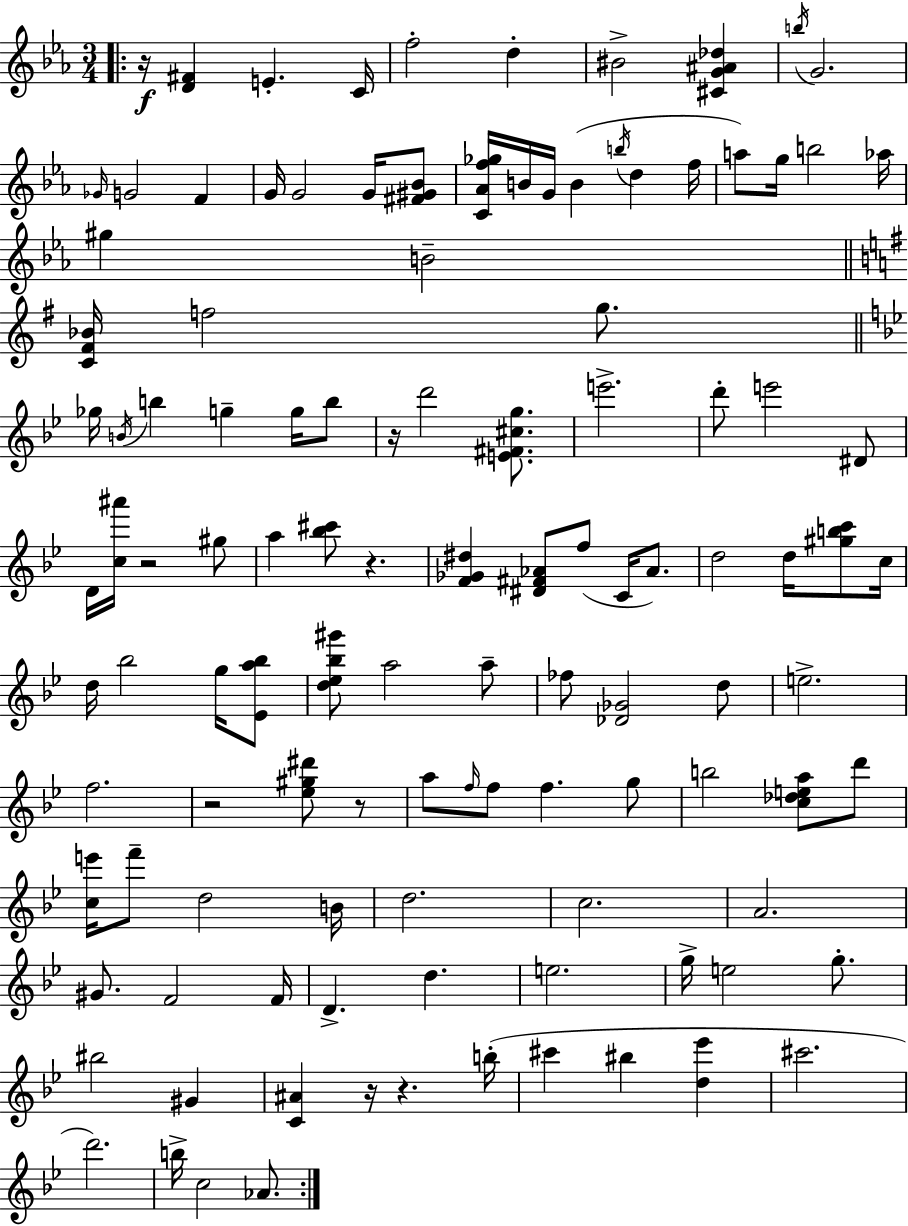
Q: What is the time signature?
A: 3/4